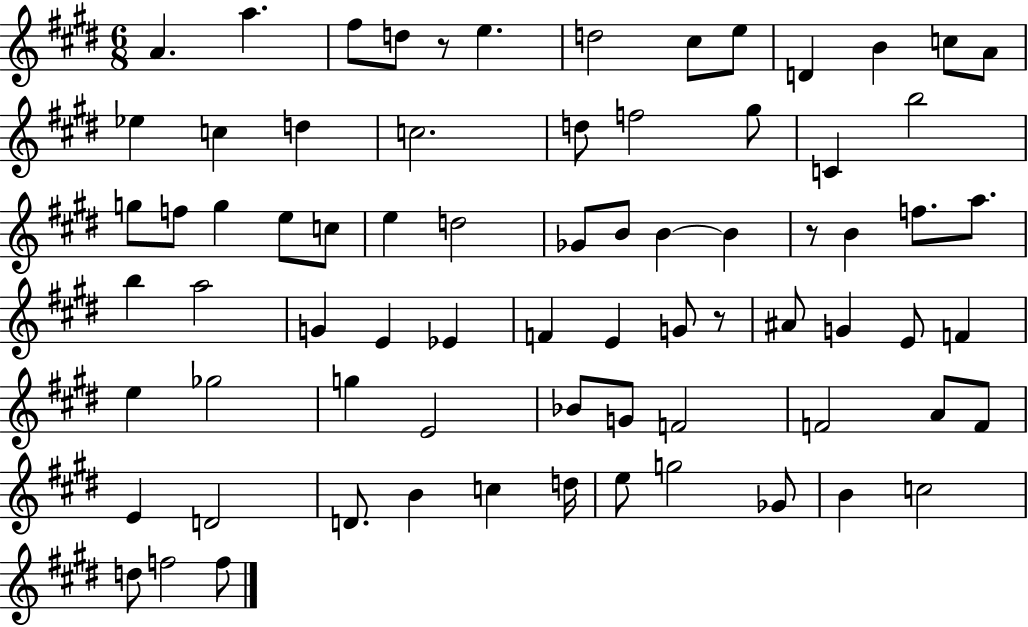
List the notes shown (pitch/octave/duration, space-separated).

A4/q. A5/q. F#5/e D5/e R/e E5/q. D5/h C#5/e E5/e D4/q B4/q C5/e A4/e Eb5/q C5/q D5/q C5/h. D5/e F5/h G#5/e C4/q B5/h G5/e F5/e G5/q E5/e C5/e E5/q D5/h Gb4/e B4/e B4/q B4/q R/e B4/q F5/e. A5/e. B5/q A5/h G4/q E4/q Eb4/q F4/q E4/q G4/e R/e A#4/e G4/q E4/e F4/q E5/q Gb5/h G5/q E4/h Bb4/e G4/e F4/h F4/h A4/e F4/e E4/q D4/h D4/e. B4/q C5/q D5/s E5/e G5/h Gb4/e B4/q C5/h D5/e F5/h F5/e